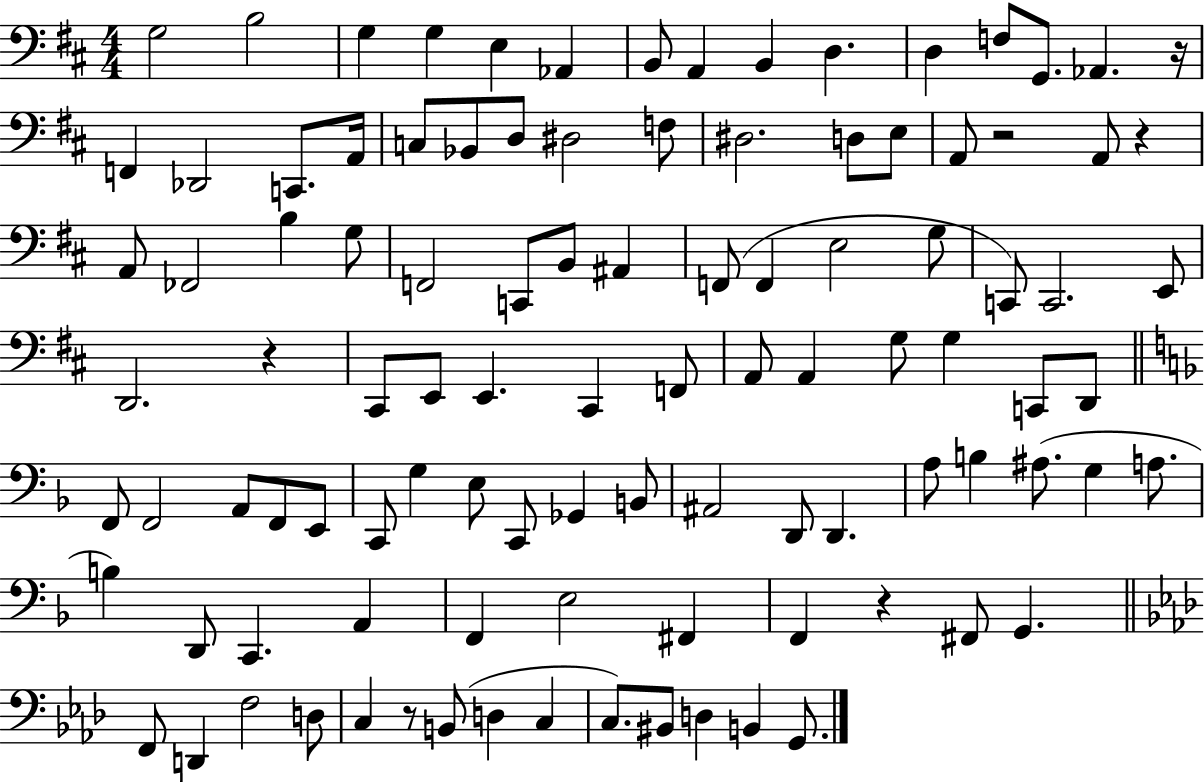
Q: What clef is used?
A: bass